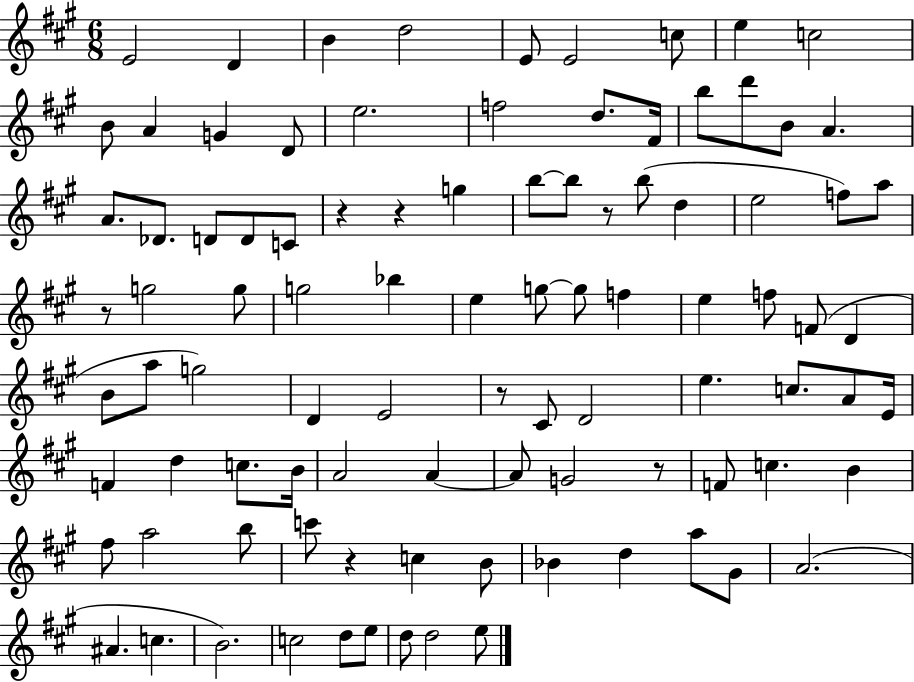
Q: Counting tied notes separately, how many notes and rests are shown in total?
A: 95